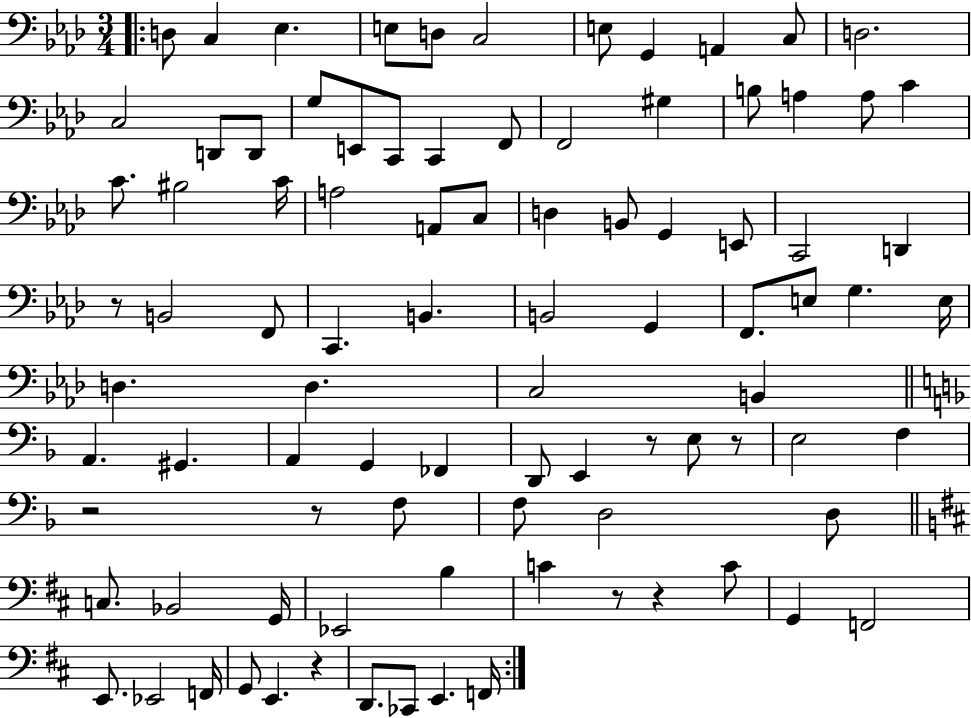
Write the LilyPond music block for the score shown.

{
  \clef bass
  \numericTimeSignature
  \time 3/4
  \key aes \major
  \repeat volta 2 { \bar ".|:" d8 c4 ees4. | e8 d8 c2 | e8 g,4 a,4 c8 | d2. | \break c2 d,8 d,8 | g8 e,8 c,8 c,4 f,8 | f,2 gis4 | b8 a4 a8 c'4 | \break c'8. bis2 c'16 | a2 a,8 c8 | d4 b,8 g,4 e,8 | c,2 d,4 | \break r8 b,2 f,8 | c,4. b,4. | b,2 g,4 | f,8. e8 g4. e16 | \break d4. d4. | c2 b,4 | \bar "||" \break \key f \major a,4. gis,4. | a,4 g,4 fes,4 | d,8 e,4 r8 e8 r8 | e2 f4 | \break r2 r8 f8 | f8 d2 d8 | \bar "||" \break \key d \major c8. bes,2 g,16 | ees,2 b4 | c'4 r8 r4 c'8 | g,4 f,2 | \break e,8. ees,2 f,16 | g,8 e,4. r4 | d,8. ces,8 e,4. f,16 | }
}